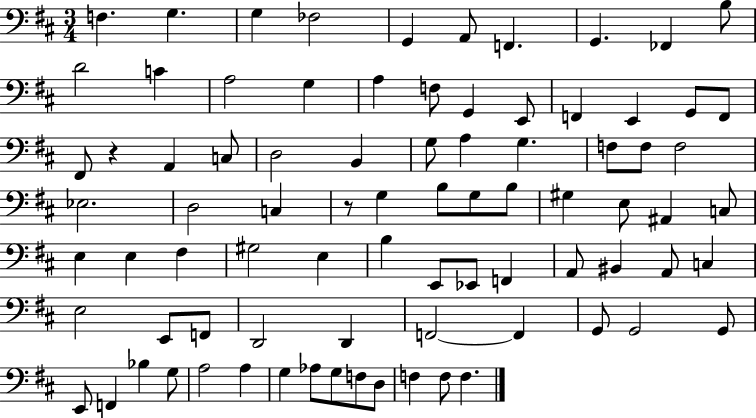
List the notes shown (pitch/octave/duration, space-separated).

F3/q. G3/q. G3/q Fb3/h G2/q A2/e F2/q. G2/q. Fb2/q B3/e D4/h C4/q A3/h G3/q A3/q F3/e G2/q E2/e F2/q E2/q G2/e F2/e F#2/e R/q A2/q C3/e D3/h B2/q G3/e A3/q G3/q. F3/e F3/e F3/h Eb3/h. D3/h C3/q R/e G3/q B3/e G3/e B3/e G#3/q E3/e A#2/q C3/e E3/q E3/q F#3/q G#3/h E3/q B3/q E2/e Eb2/e F2/q A2/e B#2/q A2/e C3/q E3/h E2/e F2/e D2/h D2/q F2/h F2/q G2/e G2/h G2/e E2/e F2/q Bb3/q G3/e A3/h A3/q G3/q Ab3/e G3/e F3/e D3/e F3/q F3/e F3/q.